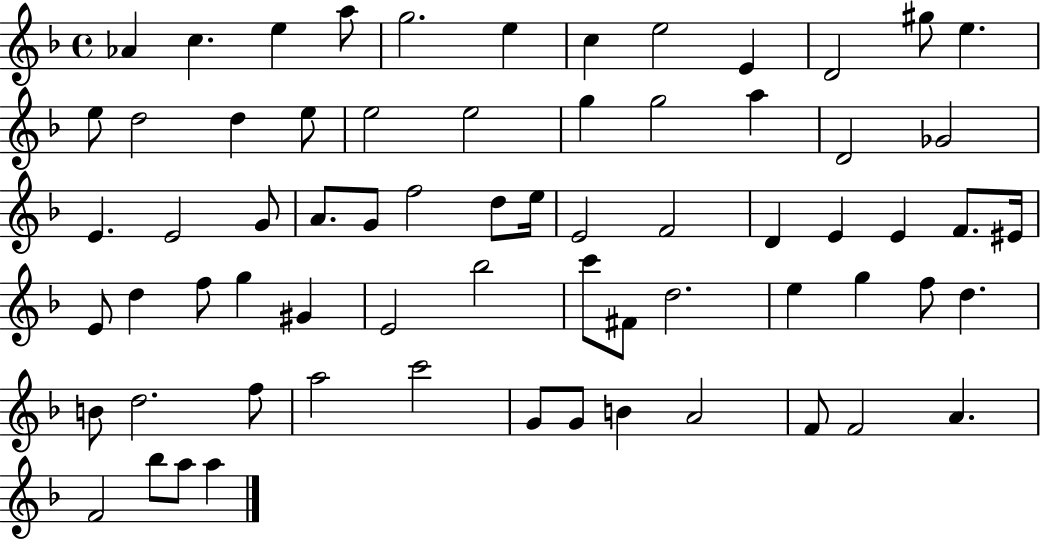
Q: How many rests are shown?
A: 0